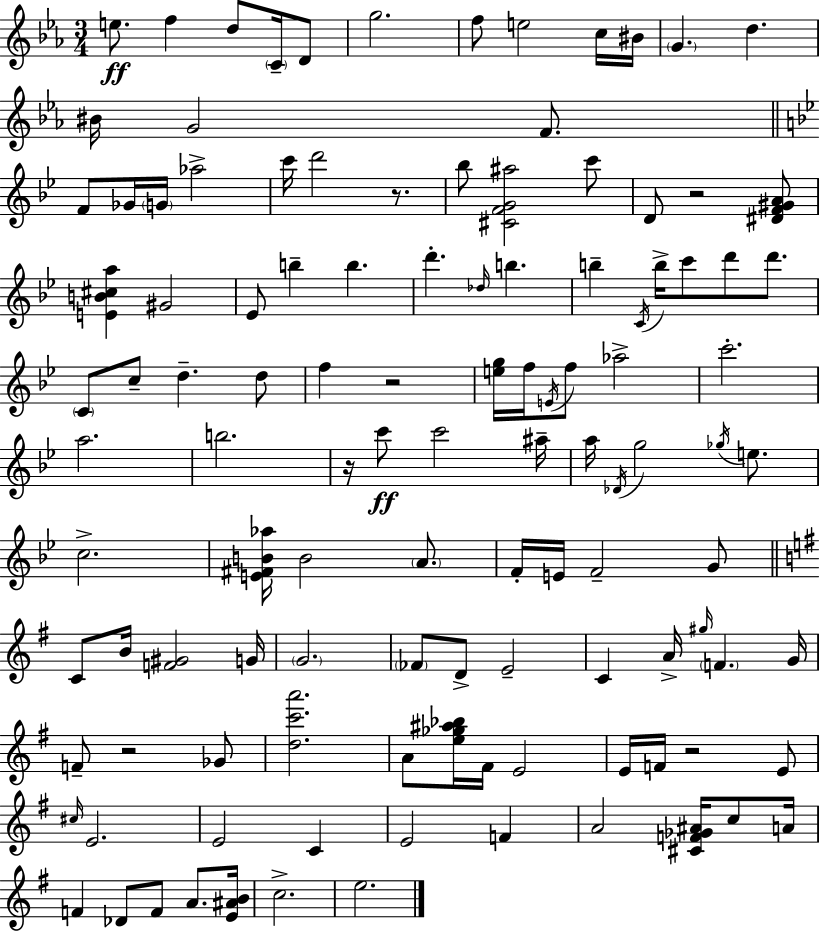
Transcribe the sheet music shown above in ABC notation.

X:1
T:
M:3/4
L:1/8
K:Cm
!ff!=e3/2 f2 d !tenuto!C/2 D | g6 | f =e4 c/2 ^B/2 | G3 d3 |
^B/2 G4 F3/2 ||
K:Gm
F _G/2 =G/2 !accent!_a4 | c'/2 d'4 z3/2 | b [^CFG^a]4 =c' | D z4 [^DF^GA] |
[=E=B^ca]2 ^G4 | E !tenuto!=b2 =b3 | .d'3 {_d/2} =b3 | !tenuto!=b2 {/C/2} !accent!=b/2 c' d' d'3/2 |
C !tenuto!c !tenuto!d3 d | f2 z4 | [=eg]/2 f/2 {/=E/2} f !accent!_a4 | .c'6 |
a6 | =b6 | z/2 !ff!c' c'4 !tenuto!^a/2 | a/2 {/_D/2} g4 {/_g/2} =e3/2 |
!accent!c6 | [=E^F=B_a]/2 =B4 =A3/2 | .F/2 =E/2 !tenuto!F4 G ||
K:G
C B/2 [=F^G]4 =G/2 | G6 | _F !accent!D !tenuto!E4 | C2 !accent!A/2 {^g/2} =F3 =G/2 |
!tenuto!=F z4 _G | [dc'a']6 | A [e_g^a_b]/2 F/2 E4 | E/2 =F/2 z4 E |
{^c/2} E6 | E4 C2 | E4 =F2 | A4 [^C=F_G^A]/2 =c =A/2 |
=F2 _D =F A3/2 [E^AB]/2 | !accent!c6 | e6 |]